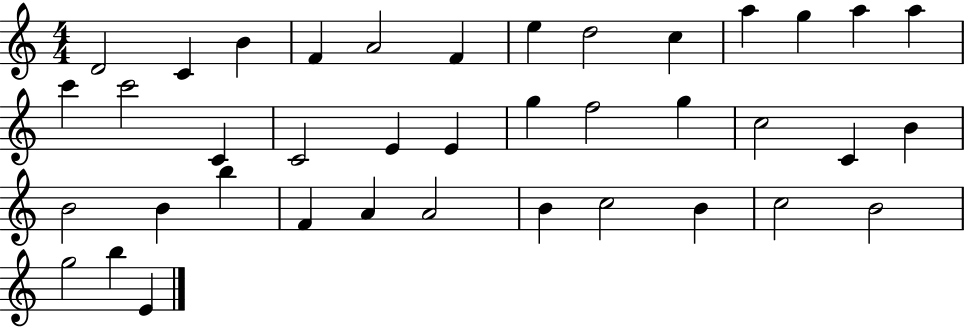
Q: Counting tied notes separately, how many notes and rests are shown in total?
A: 39